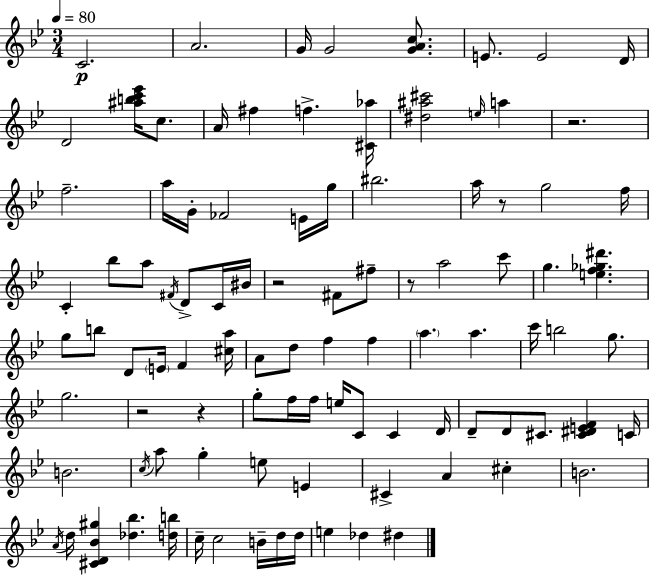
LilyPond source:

{
  \clef treble
  \numericTimeSignature
  \time 3/4
  \key g \minor
  \tempo 4 = 80
  c'2.\p | a'2. | g'16 g'2 <g' a' c''>8. | e'8. e'2 d'16 | \break d'2 <ais'' b'' c''' ees'''>16 c''8. | a'16 fis''4 f''4.-> <cis' aes''>16 | <dis'' ais'' cis'''>2 \grace { e''16 } a''4 | r2. | \break f''2.-- | a''16 g'16-. fes'2 e'16 g''16 | bis''2. | a''16 r8 g''2 f''16 | \break c'4-. bes''8 a''8 \acciaccatura { fis'16 } d'8-> c'16 bis'16 | r2 fis'8 fis''8-- | r8 a''2 c'''8 | g''4. <e'' f'' ges'' dis'''>4. | \break g''8 b''8 d'8 \parenthesize e'16 f'4 <cis'' a''>16 | a'8 d''8 f''4 f''4 | \parenthesize a''4. a''4. | c'''16 b''2 g''8. | \break g''2. | r2 r4 | g''8-. f''16 f''16 e''16 c'8 c'4 d'16 | d'8-- d'8 cis'8. <cis' dis' e' f'>4 c'16 | \break b'2. | \acciaccatura { c''16 } a''8 g''4-. e''8 e'4 | cis'4-> a'4 cis''4-. | b'2. | \break \acciaccatura { a'16 } d''16 <cis' d' bes' gis''>4 <des'' bes''>4. <d'' b''>16 | c''16-- c''2 b'16-- d''16 d''16 | e''4 des''4 dis''4 | \bar "|."
}